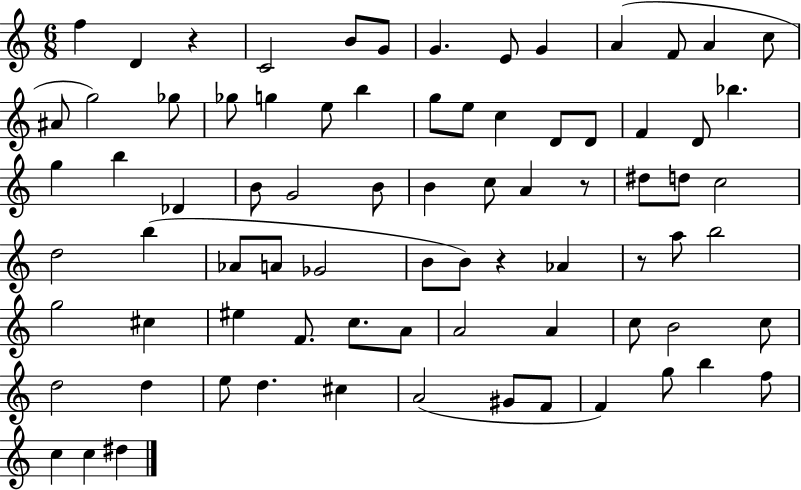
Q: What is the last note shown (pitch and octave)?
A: D#5